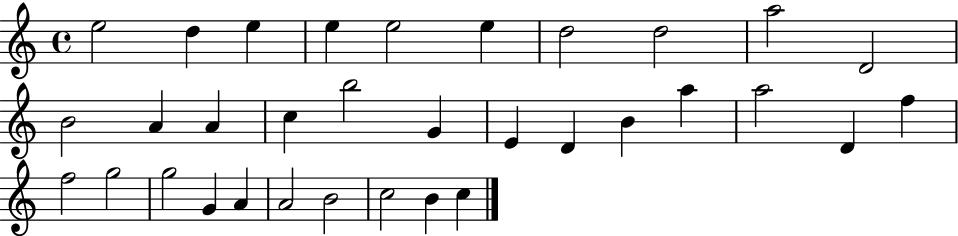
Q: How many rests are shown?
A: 0